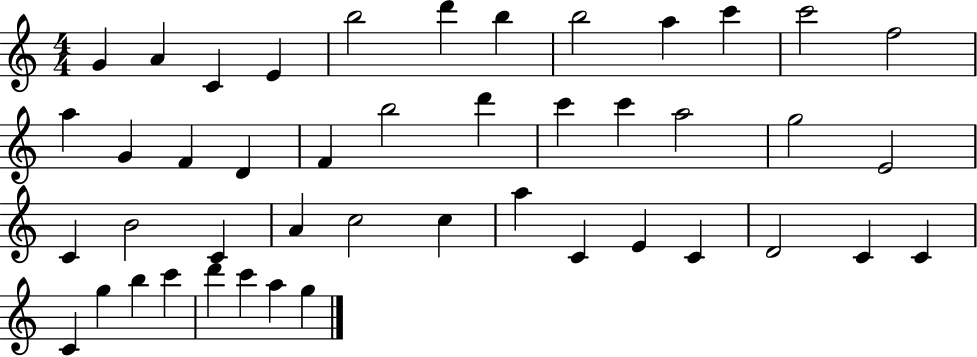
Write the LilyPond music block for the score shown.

{
  \clef treble
  \numericTimeSignature
  \time 4/4
  \key c \major
  g'4 a'4 c'4 e'4 | b''2 d'''4 b''4 | b''2 a''4 c'''4 | c'''2 f''2 | \break a''4 g'4 f'4 d'4 | f'4 b''2 d'''4 | c'''4 c'''4 a''2 | g''2 e'2 | \break c'4 b'2 c'4 | a'4 c''2 c''4 | a''4 c'4 e'4 c'4 | d'2 c'4 c'4 | \break c'4 g''4 b''4 c'''4 | d'''4 c'''4 a''4 g''4 | \bar "|."
}